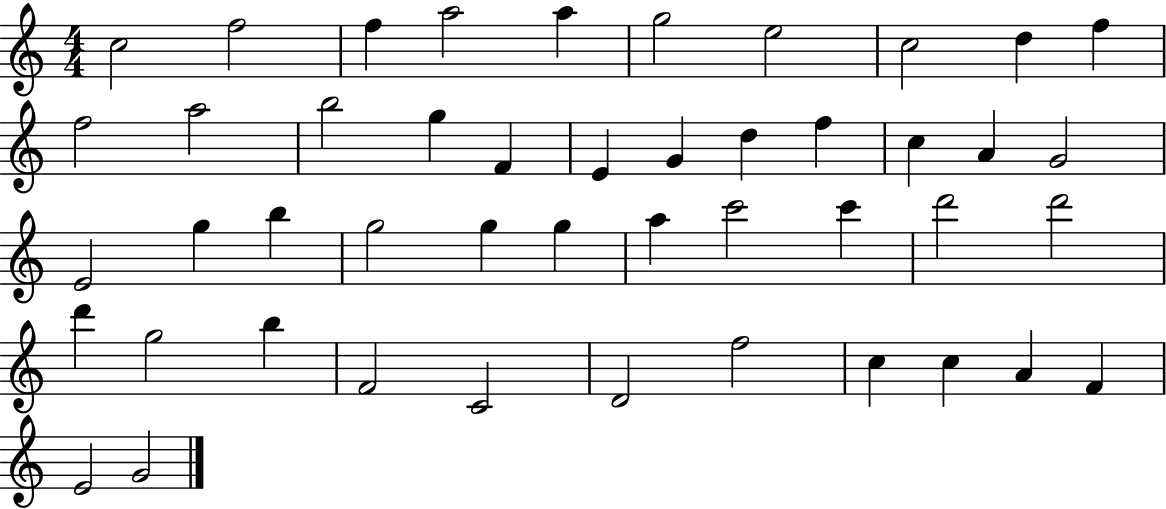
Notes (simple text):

C5/h F5/h F5/q A5/h A5/q G5/h E5/h C5/h D5/q F5/q F5/h A5/h B5/h G5/q F4/q E4/q G4/q D5/q F5/q C5/q A4/q G4/h E4/h G5/q B5/q G5/h G5/q G5/q A5/q C6/h C6/q D6/h D6/h D6/q G5/h B5/q F4/h C4/h D4/h F5/h C5/q C5/q A4/q F4/q E4/h G4/h